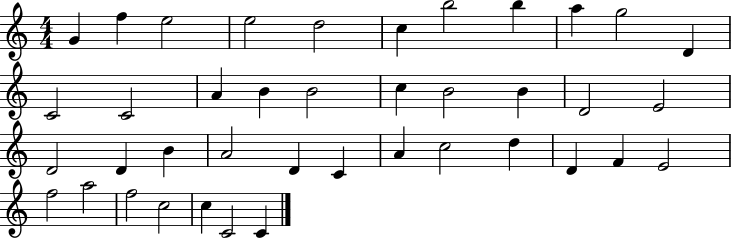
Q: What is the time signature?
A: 4/4